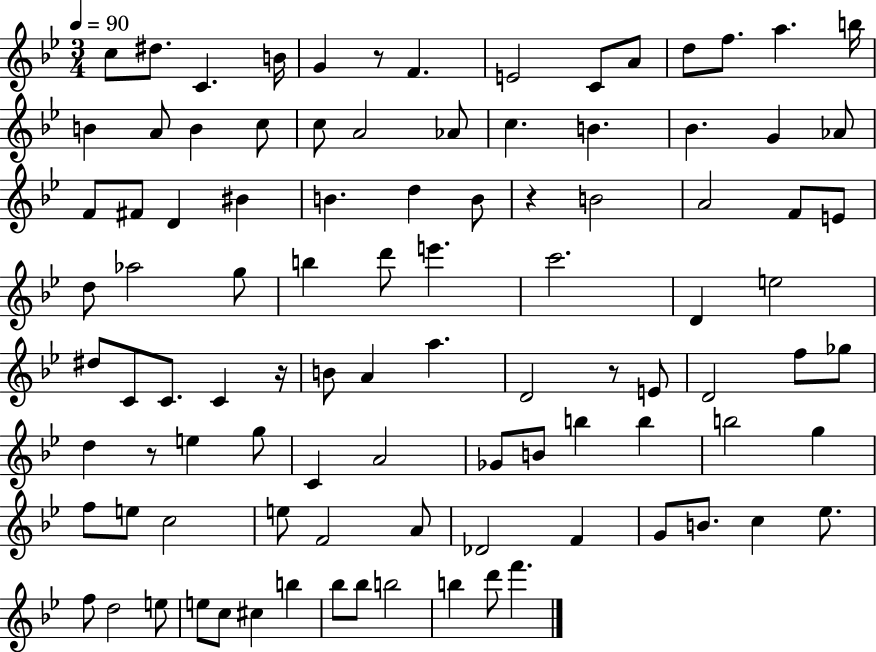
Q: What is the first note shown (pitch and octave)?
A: C5